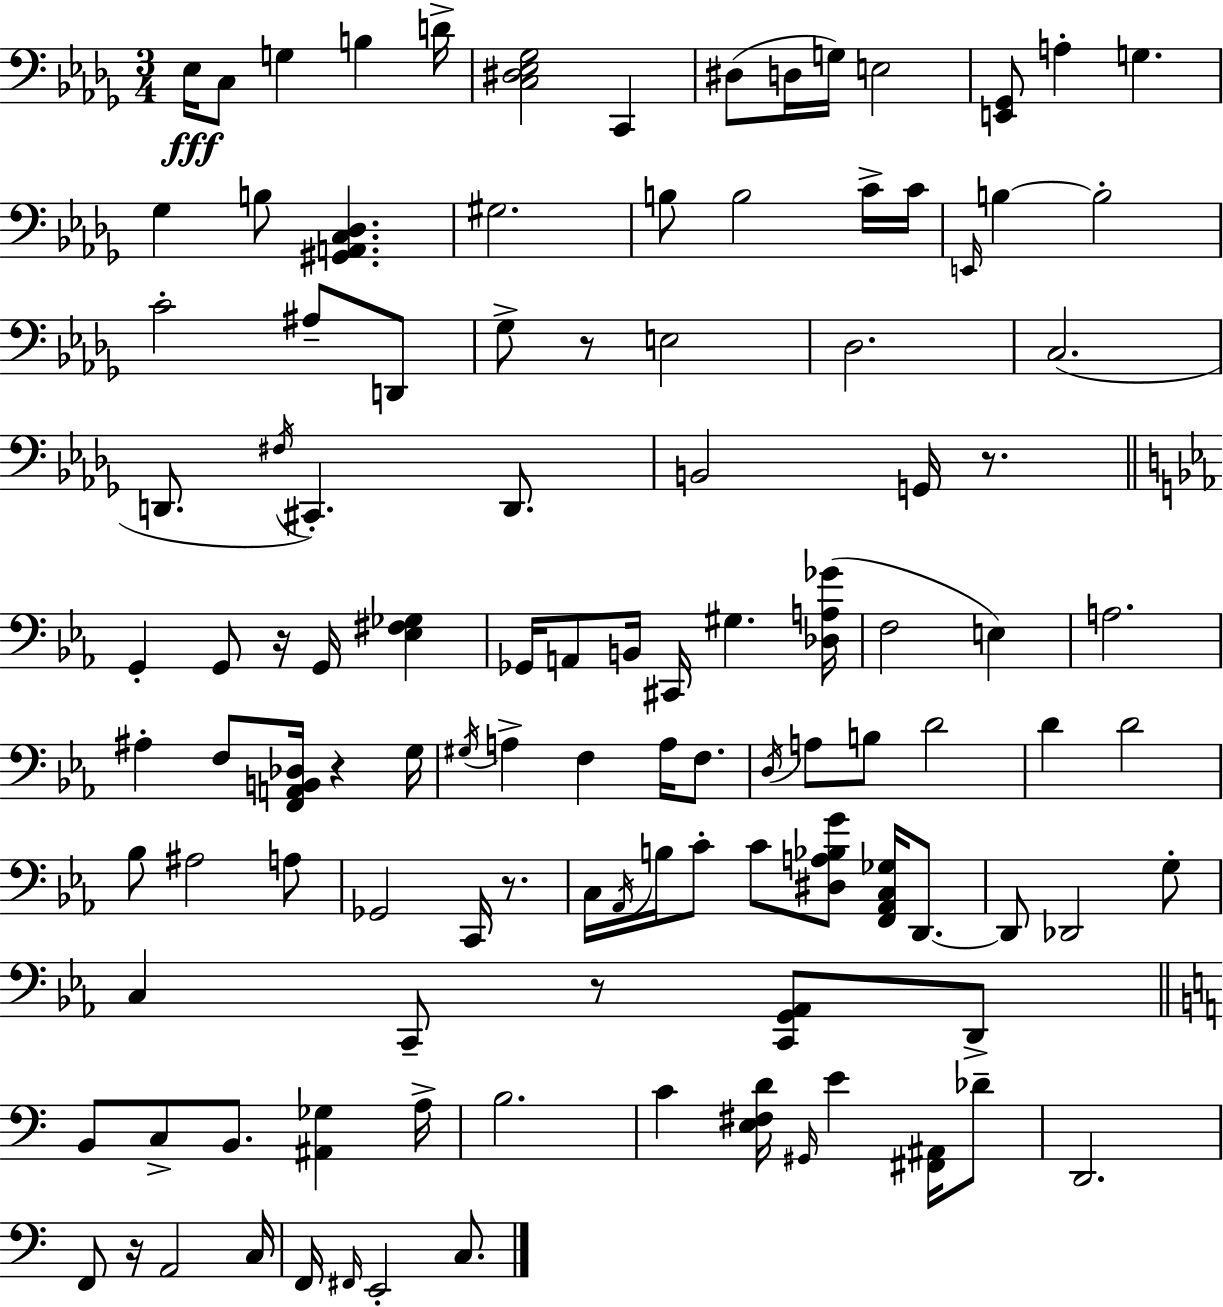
X:1
T:
M:3/4
L:1/8
K:Bbm clef=bass
!fff!E,/2 C, =G,2 =B,2 !accent!=D/2 | [C,^D,E,G,]4 C,,2 | (^D, =D,/2 =G,/2) =E,4 | [=E,,G,,] .=A,2 =G,3 |
G,2 =B, [^G,,=A,,C,D,]3 | ^G,6 | =B, =B,4 !accent!C/2 C/2 | {=E,,/2} =B,2- .=B,4 |
.C4 !tenuto!^A, =D,, | !accent!G, z =E,4 | D,6 | (C,6 |
=D,,3/2 {/^F,/2} .^C,,3) =D,,3/2 | =B,,4 =G,,/2 z3/2 ||
K:Eb clef=bass
.G,,2 G,, z/2 G,,/2 [E,^F,_G,]2 | _G,,/2 =A,, =B,,/2 ^C,,/2 ^G,3 ([_D,=A,_G]/2 | F,4 =E,2) | =A,6 |
.^A,2 F, [F,,=A,,=B,,_D,]/2 z2 G,/2 | {/^G,/2} !accent!=A,2 F,2 =A,/2 F,3/2 | {/D,/2} =A, =B, D4 | D2 D4 |
B, ^A,4 =A, | _G,,4 C,,/2 z3/2 | C,/2 {/A,,/2} =B,/2 .C C [^D,=A,_B,G] [F,,_A,,C,_G,]/2 =D,,3/2- | D,, _D,,4 .G, |
C,2 !tenuto!C,, z [C,,G,,A,,] !accent!D,, ||
K:C clef=bass
B,, !accent!C, B,,3/2 [^A,,_G,]2 !accent!=A,/2 | B,6 | C2 [E,^F,D]/2 {^G,,/2} E2 [^F,,^A,,]/2 !tenuto!_D | D,,6 |
F,, z/2 A,,4 C,/2 | F,,/2 {^F,,/2} .E,,4 C,3/2 |]